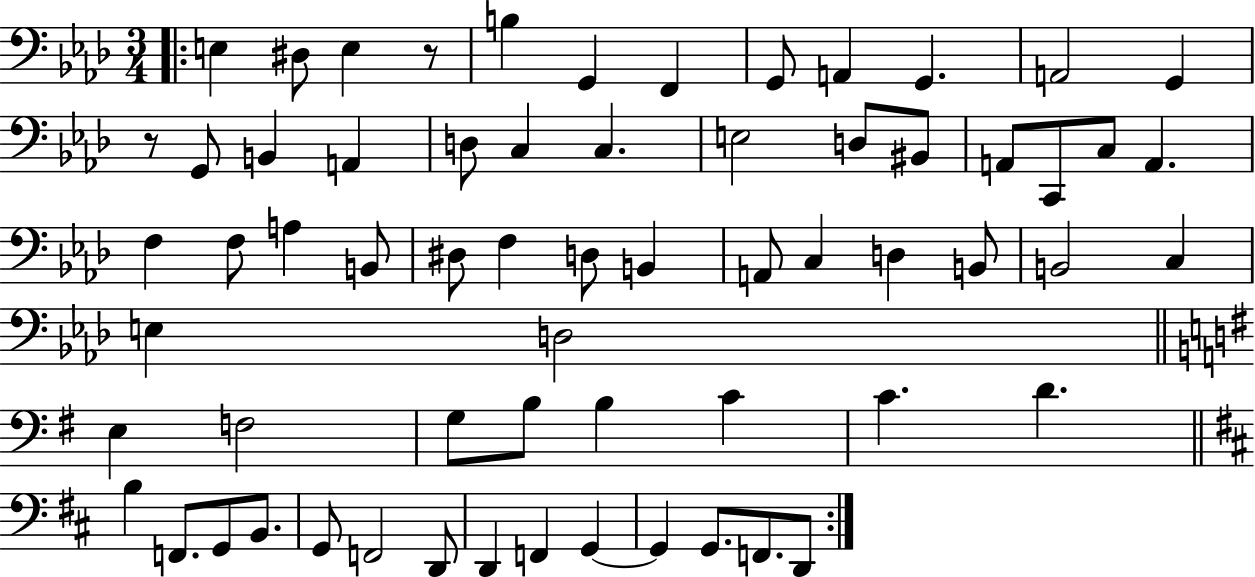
X:1
T:
M:3/4
L:1/8
K:Ab clef=bass
|: =E,2 ^D, =E,2 z | =B,2 G,,2 F,,2 | G,, =A,,2 G,,3 | =A,,4 G,,2 |
z G,, =B,,2 =A,,2 | =D, C,2 C,3 | =E,4 =D, ^B,, | =A,, C,, C, =A,,3 |
F,2 F, =A,2 =B,, | ^D, F,2 =D, =B,,2 | =A,, C,2 =D,2 =B,, | =B,,4 C,2 |
=E,2 =D,4 ||
K:G clef=bass
E,2 =F,4 | G, B, B,2 C2 | C3 D3 ||
K:D clef=bass
B,2 =F,,3/2 G,, B,,3/2 | G,, =F,,4 D,, | D,,2 =F,,2 G,,2- | G,,2 G,,3/2 =F,,3/2 D,, :|